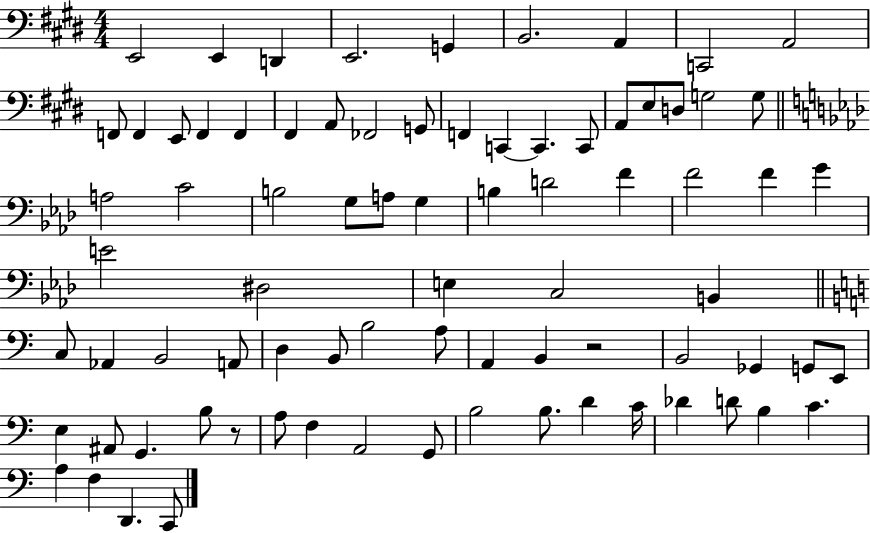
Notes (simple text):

E2/h E2/q D2/q E2/h. G2/q B2/h. A2/q C2/h A2/h F2/e F2/q E2/e F2/q F2/q F#2/q A2/e Fb2/h G2/e F2/q C2/q C2/q. C2/e A2/e E3/e D3/e G3/h G3/e A3/h C4/h B3/h G3/e A3/e G3/q B3/q D4/h F4/q F4/h F4/q G4/q E4/h D#3/h E3/q C3/h B2/q C3/e Ab2/q B2/h A2/e D3/q B2/e B3/h A3/e A2/q B2/q R/h B2/h Gb2/q G2/e E2/e E3/q A#2/e G2/q. B3/e R/e A3/e F3/q A2/h G2/e B3/h B3/e. D4/q C4/s Db4/q D4/e B3/q C4/q. A3/q F3/q D2/q. C2/e